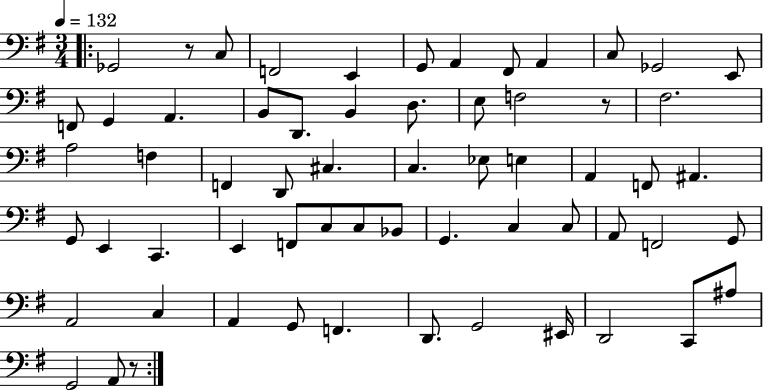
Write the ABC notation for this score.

X:1
T:
M:3/4
L:1/8
Q:1/4=132
K:G clef=bass
|: _G,,4 z C, | =F,,4 E,,2 | G,, A,,2 F,, A,,2 | C, _G,,4 E,, |
=F,, G,,2 A,,3 | B,, D,,3/2 B,,2 D,3/2 | E, =F,4 z | F,6 |
A,4 =F,2 | =F,,2 D,, ^C,3 | C,3 _E, =E,2 | A,,2 =F,, ^A,,3 |
G,, E,,2 C,,3 | E,,2 =F,, C, C, _B,, | G,,3 C,2 C, | A,, =F,,4 G,, |
A,,4 C,2 | A,,2 G,, =F,,3 | D,,3/2 G,,4 ^E,,/2 | D,,4 C,, ^A, |
G,,4 A,, z :|